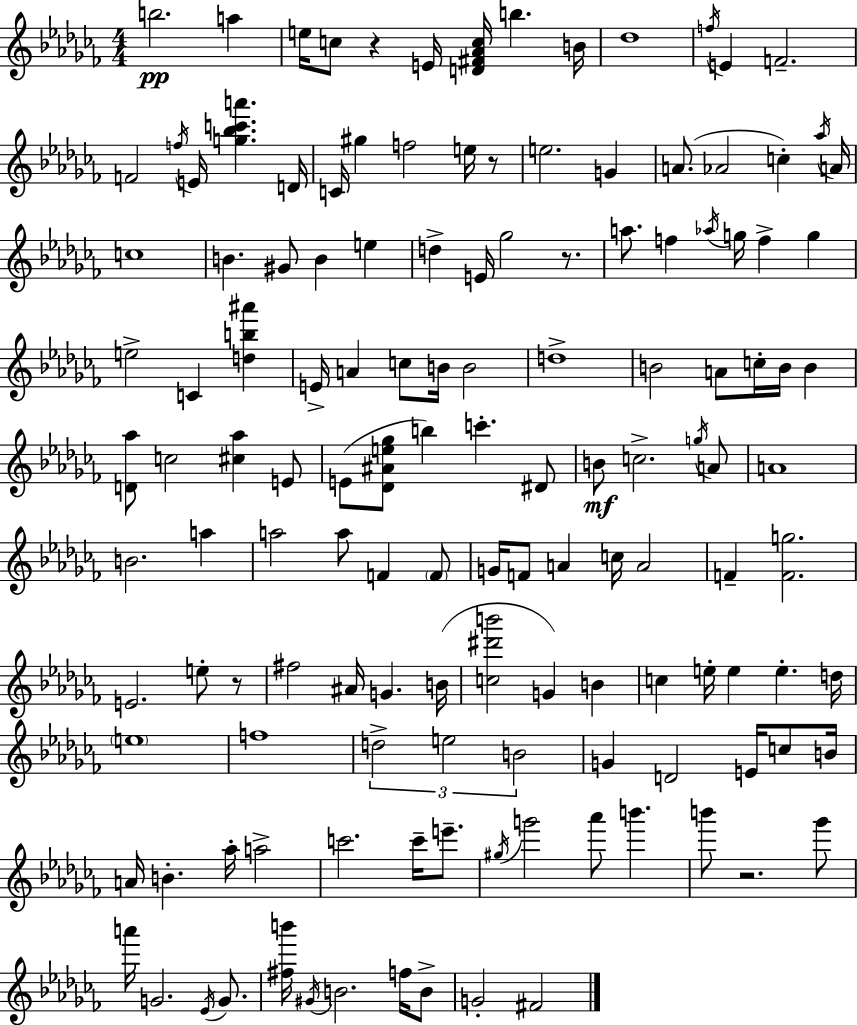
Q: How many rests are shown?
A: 5